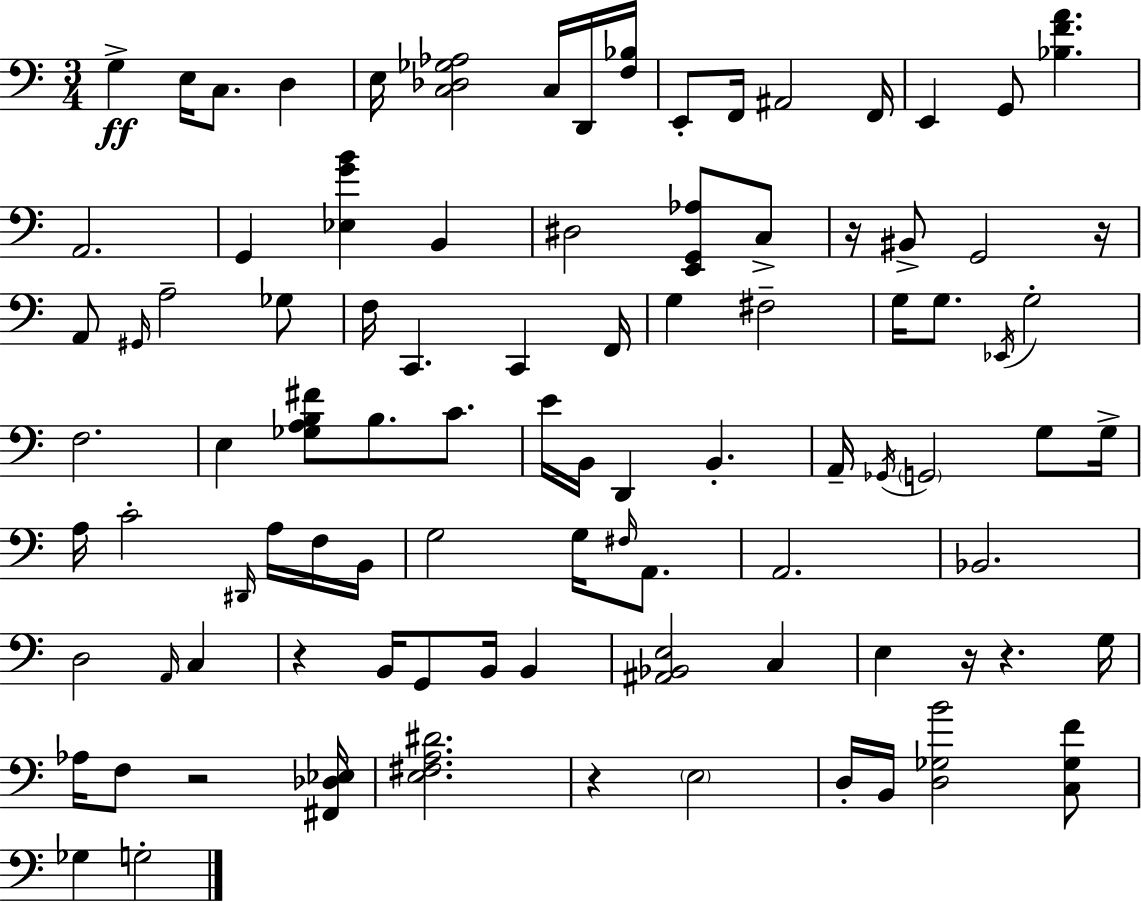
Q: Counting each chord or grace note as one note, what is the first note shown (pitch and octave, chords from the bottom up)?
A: G3